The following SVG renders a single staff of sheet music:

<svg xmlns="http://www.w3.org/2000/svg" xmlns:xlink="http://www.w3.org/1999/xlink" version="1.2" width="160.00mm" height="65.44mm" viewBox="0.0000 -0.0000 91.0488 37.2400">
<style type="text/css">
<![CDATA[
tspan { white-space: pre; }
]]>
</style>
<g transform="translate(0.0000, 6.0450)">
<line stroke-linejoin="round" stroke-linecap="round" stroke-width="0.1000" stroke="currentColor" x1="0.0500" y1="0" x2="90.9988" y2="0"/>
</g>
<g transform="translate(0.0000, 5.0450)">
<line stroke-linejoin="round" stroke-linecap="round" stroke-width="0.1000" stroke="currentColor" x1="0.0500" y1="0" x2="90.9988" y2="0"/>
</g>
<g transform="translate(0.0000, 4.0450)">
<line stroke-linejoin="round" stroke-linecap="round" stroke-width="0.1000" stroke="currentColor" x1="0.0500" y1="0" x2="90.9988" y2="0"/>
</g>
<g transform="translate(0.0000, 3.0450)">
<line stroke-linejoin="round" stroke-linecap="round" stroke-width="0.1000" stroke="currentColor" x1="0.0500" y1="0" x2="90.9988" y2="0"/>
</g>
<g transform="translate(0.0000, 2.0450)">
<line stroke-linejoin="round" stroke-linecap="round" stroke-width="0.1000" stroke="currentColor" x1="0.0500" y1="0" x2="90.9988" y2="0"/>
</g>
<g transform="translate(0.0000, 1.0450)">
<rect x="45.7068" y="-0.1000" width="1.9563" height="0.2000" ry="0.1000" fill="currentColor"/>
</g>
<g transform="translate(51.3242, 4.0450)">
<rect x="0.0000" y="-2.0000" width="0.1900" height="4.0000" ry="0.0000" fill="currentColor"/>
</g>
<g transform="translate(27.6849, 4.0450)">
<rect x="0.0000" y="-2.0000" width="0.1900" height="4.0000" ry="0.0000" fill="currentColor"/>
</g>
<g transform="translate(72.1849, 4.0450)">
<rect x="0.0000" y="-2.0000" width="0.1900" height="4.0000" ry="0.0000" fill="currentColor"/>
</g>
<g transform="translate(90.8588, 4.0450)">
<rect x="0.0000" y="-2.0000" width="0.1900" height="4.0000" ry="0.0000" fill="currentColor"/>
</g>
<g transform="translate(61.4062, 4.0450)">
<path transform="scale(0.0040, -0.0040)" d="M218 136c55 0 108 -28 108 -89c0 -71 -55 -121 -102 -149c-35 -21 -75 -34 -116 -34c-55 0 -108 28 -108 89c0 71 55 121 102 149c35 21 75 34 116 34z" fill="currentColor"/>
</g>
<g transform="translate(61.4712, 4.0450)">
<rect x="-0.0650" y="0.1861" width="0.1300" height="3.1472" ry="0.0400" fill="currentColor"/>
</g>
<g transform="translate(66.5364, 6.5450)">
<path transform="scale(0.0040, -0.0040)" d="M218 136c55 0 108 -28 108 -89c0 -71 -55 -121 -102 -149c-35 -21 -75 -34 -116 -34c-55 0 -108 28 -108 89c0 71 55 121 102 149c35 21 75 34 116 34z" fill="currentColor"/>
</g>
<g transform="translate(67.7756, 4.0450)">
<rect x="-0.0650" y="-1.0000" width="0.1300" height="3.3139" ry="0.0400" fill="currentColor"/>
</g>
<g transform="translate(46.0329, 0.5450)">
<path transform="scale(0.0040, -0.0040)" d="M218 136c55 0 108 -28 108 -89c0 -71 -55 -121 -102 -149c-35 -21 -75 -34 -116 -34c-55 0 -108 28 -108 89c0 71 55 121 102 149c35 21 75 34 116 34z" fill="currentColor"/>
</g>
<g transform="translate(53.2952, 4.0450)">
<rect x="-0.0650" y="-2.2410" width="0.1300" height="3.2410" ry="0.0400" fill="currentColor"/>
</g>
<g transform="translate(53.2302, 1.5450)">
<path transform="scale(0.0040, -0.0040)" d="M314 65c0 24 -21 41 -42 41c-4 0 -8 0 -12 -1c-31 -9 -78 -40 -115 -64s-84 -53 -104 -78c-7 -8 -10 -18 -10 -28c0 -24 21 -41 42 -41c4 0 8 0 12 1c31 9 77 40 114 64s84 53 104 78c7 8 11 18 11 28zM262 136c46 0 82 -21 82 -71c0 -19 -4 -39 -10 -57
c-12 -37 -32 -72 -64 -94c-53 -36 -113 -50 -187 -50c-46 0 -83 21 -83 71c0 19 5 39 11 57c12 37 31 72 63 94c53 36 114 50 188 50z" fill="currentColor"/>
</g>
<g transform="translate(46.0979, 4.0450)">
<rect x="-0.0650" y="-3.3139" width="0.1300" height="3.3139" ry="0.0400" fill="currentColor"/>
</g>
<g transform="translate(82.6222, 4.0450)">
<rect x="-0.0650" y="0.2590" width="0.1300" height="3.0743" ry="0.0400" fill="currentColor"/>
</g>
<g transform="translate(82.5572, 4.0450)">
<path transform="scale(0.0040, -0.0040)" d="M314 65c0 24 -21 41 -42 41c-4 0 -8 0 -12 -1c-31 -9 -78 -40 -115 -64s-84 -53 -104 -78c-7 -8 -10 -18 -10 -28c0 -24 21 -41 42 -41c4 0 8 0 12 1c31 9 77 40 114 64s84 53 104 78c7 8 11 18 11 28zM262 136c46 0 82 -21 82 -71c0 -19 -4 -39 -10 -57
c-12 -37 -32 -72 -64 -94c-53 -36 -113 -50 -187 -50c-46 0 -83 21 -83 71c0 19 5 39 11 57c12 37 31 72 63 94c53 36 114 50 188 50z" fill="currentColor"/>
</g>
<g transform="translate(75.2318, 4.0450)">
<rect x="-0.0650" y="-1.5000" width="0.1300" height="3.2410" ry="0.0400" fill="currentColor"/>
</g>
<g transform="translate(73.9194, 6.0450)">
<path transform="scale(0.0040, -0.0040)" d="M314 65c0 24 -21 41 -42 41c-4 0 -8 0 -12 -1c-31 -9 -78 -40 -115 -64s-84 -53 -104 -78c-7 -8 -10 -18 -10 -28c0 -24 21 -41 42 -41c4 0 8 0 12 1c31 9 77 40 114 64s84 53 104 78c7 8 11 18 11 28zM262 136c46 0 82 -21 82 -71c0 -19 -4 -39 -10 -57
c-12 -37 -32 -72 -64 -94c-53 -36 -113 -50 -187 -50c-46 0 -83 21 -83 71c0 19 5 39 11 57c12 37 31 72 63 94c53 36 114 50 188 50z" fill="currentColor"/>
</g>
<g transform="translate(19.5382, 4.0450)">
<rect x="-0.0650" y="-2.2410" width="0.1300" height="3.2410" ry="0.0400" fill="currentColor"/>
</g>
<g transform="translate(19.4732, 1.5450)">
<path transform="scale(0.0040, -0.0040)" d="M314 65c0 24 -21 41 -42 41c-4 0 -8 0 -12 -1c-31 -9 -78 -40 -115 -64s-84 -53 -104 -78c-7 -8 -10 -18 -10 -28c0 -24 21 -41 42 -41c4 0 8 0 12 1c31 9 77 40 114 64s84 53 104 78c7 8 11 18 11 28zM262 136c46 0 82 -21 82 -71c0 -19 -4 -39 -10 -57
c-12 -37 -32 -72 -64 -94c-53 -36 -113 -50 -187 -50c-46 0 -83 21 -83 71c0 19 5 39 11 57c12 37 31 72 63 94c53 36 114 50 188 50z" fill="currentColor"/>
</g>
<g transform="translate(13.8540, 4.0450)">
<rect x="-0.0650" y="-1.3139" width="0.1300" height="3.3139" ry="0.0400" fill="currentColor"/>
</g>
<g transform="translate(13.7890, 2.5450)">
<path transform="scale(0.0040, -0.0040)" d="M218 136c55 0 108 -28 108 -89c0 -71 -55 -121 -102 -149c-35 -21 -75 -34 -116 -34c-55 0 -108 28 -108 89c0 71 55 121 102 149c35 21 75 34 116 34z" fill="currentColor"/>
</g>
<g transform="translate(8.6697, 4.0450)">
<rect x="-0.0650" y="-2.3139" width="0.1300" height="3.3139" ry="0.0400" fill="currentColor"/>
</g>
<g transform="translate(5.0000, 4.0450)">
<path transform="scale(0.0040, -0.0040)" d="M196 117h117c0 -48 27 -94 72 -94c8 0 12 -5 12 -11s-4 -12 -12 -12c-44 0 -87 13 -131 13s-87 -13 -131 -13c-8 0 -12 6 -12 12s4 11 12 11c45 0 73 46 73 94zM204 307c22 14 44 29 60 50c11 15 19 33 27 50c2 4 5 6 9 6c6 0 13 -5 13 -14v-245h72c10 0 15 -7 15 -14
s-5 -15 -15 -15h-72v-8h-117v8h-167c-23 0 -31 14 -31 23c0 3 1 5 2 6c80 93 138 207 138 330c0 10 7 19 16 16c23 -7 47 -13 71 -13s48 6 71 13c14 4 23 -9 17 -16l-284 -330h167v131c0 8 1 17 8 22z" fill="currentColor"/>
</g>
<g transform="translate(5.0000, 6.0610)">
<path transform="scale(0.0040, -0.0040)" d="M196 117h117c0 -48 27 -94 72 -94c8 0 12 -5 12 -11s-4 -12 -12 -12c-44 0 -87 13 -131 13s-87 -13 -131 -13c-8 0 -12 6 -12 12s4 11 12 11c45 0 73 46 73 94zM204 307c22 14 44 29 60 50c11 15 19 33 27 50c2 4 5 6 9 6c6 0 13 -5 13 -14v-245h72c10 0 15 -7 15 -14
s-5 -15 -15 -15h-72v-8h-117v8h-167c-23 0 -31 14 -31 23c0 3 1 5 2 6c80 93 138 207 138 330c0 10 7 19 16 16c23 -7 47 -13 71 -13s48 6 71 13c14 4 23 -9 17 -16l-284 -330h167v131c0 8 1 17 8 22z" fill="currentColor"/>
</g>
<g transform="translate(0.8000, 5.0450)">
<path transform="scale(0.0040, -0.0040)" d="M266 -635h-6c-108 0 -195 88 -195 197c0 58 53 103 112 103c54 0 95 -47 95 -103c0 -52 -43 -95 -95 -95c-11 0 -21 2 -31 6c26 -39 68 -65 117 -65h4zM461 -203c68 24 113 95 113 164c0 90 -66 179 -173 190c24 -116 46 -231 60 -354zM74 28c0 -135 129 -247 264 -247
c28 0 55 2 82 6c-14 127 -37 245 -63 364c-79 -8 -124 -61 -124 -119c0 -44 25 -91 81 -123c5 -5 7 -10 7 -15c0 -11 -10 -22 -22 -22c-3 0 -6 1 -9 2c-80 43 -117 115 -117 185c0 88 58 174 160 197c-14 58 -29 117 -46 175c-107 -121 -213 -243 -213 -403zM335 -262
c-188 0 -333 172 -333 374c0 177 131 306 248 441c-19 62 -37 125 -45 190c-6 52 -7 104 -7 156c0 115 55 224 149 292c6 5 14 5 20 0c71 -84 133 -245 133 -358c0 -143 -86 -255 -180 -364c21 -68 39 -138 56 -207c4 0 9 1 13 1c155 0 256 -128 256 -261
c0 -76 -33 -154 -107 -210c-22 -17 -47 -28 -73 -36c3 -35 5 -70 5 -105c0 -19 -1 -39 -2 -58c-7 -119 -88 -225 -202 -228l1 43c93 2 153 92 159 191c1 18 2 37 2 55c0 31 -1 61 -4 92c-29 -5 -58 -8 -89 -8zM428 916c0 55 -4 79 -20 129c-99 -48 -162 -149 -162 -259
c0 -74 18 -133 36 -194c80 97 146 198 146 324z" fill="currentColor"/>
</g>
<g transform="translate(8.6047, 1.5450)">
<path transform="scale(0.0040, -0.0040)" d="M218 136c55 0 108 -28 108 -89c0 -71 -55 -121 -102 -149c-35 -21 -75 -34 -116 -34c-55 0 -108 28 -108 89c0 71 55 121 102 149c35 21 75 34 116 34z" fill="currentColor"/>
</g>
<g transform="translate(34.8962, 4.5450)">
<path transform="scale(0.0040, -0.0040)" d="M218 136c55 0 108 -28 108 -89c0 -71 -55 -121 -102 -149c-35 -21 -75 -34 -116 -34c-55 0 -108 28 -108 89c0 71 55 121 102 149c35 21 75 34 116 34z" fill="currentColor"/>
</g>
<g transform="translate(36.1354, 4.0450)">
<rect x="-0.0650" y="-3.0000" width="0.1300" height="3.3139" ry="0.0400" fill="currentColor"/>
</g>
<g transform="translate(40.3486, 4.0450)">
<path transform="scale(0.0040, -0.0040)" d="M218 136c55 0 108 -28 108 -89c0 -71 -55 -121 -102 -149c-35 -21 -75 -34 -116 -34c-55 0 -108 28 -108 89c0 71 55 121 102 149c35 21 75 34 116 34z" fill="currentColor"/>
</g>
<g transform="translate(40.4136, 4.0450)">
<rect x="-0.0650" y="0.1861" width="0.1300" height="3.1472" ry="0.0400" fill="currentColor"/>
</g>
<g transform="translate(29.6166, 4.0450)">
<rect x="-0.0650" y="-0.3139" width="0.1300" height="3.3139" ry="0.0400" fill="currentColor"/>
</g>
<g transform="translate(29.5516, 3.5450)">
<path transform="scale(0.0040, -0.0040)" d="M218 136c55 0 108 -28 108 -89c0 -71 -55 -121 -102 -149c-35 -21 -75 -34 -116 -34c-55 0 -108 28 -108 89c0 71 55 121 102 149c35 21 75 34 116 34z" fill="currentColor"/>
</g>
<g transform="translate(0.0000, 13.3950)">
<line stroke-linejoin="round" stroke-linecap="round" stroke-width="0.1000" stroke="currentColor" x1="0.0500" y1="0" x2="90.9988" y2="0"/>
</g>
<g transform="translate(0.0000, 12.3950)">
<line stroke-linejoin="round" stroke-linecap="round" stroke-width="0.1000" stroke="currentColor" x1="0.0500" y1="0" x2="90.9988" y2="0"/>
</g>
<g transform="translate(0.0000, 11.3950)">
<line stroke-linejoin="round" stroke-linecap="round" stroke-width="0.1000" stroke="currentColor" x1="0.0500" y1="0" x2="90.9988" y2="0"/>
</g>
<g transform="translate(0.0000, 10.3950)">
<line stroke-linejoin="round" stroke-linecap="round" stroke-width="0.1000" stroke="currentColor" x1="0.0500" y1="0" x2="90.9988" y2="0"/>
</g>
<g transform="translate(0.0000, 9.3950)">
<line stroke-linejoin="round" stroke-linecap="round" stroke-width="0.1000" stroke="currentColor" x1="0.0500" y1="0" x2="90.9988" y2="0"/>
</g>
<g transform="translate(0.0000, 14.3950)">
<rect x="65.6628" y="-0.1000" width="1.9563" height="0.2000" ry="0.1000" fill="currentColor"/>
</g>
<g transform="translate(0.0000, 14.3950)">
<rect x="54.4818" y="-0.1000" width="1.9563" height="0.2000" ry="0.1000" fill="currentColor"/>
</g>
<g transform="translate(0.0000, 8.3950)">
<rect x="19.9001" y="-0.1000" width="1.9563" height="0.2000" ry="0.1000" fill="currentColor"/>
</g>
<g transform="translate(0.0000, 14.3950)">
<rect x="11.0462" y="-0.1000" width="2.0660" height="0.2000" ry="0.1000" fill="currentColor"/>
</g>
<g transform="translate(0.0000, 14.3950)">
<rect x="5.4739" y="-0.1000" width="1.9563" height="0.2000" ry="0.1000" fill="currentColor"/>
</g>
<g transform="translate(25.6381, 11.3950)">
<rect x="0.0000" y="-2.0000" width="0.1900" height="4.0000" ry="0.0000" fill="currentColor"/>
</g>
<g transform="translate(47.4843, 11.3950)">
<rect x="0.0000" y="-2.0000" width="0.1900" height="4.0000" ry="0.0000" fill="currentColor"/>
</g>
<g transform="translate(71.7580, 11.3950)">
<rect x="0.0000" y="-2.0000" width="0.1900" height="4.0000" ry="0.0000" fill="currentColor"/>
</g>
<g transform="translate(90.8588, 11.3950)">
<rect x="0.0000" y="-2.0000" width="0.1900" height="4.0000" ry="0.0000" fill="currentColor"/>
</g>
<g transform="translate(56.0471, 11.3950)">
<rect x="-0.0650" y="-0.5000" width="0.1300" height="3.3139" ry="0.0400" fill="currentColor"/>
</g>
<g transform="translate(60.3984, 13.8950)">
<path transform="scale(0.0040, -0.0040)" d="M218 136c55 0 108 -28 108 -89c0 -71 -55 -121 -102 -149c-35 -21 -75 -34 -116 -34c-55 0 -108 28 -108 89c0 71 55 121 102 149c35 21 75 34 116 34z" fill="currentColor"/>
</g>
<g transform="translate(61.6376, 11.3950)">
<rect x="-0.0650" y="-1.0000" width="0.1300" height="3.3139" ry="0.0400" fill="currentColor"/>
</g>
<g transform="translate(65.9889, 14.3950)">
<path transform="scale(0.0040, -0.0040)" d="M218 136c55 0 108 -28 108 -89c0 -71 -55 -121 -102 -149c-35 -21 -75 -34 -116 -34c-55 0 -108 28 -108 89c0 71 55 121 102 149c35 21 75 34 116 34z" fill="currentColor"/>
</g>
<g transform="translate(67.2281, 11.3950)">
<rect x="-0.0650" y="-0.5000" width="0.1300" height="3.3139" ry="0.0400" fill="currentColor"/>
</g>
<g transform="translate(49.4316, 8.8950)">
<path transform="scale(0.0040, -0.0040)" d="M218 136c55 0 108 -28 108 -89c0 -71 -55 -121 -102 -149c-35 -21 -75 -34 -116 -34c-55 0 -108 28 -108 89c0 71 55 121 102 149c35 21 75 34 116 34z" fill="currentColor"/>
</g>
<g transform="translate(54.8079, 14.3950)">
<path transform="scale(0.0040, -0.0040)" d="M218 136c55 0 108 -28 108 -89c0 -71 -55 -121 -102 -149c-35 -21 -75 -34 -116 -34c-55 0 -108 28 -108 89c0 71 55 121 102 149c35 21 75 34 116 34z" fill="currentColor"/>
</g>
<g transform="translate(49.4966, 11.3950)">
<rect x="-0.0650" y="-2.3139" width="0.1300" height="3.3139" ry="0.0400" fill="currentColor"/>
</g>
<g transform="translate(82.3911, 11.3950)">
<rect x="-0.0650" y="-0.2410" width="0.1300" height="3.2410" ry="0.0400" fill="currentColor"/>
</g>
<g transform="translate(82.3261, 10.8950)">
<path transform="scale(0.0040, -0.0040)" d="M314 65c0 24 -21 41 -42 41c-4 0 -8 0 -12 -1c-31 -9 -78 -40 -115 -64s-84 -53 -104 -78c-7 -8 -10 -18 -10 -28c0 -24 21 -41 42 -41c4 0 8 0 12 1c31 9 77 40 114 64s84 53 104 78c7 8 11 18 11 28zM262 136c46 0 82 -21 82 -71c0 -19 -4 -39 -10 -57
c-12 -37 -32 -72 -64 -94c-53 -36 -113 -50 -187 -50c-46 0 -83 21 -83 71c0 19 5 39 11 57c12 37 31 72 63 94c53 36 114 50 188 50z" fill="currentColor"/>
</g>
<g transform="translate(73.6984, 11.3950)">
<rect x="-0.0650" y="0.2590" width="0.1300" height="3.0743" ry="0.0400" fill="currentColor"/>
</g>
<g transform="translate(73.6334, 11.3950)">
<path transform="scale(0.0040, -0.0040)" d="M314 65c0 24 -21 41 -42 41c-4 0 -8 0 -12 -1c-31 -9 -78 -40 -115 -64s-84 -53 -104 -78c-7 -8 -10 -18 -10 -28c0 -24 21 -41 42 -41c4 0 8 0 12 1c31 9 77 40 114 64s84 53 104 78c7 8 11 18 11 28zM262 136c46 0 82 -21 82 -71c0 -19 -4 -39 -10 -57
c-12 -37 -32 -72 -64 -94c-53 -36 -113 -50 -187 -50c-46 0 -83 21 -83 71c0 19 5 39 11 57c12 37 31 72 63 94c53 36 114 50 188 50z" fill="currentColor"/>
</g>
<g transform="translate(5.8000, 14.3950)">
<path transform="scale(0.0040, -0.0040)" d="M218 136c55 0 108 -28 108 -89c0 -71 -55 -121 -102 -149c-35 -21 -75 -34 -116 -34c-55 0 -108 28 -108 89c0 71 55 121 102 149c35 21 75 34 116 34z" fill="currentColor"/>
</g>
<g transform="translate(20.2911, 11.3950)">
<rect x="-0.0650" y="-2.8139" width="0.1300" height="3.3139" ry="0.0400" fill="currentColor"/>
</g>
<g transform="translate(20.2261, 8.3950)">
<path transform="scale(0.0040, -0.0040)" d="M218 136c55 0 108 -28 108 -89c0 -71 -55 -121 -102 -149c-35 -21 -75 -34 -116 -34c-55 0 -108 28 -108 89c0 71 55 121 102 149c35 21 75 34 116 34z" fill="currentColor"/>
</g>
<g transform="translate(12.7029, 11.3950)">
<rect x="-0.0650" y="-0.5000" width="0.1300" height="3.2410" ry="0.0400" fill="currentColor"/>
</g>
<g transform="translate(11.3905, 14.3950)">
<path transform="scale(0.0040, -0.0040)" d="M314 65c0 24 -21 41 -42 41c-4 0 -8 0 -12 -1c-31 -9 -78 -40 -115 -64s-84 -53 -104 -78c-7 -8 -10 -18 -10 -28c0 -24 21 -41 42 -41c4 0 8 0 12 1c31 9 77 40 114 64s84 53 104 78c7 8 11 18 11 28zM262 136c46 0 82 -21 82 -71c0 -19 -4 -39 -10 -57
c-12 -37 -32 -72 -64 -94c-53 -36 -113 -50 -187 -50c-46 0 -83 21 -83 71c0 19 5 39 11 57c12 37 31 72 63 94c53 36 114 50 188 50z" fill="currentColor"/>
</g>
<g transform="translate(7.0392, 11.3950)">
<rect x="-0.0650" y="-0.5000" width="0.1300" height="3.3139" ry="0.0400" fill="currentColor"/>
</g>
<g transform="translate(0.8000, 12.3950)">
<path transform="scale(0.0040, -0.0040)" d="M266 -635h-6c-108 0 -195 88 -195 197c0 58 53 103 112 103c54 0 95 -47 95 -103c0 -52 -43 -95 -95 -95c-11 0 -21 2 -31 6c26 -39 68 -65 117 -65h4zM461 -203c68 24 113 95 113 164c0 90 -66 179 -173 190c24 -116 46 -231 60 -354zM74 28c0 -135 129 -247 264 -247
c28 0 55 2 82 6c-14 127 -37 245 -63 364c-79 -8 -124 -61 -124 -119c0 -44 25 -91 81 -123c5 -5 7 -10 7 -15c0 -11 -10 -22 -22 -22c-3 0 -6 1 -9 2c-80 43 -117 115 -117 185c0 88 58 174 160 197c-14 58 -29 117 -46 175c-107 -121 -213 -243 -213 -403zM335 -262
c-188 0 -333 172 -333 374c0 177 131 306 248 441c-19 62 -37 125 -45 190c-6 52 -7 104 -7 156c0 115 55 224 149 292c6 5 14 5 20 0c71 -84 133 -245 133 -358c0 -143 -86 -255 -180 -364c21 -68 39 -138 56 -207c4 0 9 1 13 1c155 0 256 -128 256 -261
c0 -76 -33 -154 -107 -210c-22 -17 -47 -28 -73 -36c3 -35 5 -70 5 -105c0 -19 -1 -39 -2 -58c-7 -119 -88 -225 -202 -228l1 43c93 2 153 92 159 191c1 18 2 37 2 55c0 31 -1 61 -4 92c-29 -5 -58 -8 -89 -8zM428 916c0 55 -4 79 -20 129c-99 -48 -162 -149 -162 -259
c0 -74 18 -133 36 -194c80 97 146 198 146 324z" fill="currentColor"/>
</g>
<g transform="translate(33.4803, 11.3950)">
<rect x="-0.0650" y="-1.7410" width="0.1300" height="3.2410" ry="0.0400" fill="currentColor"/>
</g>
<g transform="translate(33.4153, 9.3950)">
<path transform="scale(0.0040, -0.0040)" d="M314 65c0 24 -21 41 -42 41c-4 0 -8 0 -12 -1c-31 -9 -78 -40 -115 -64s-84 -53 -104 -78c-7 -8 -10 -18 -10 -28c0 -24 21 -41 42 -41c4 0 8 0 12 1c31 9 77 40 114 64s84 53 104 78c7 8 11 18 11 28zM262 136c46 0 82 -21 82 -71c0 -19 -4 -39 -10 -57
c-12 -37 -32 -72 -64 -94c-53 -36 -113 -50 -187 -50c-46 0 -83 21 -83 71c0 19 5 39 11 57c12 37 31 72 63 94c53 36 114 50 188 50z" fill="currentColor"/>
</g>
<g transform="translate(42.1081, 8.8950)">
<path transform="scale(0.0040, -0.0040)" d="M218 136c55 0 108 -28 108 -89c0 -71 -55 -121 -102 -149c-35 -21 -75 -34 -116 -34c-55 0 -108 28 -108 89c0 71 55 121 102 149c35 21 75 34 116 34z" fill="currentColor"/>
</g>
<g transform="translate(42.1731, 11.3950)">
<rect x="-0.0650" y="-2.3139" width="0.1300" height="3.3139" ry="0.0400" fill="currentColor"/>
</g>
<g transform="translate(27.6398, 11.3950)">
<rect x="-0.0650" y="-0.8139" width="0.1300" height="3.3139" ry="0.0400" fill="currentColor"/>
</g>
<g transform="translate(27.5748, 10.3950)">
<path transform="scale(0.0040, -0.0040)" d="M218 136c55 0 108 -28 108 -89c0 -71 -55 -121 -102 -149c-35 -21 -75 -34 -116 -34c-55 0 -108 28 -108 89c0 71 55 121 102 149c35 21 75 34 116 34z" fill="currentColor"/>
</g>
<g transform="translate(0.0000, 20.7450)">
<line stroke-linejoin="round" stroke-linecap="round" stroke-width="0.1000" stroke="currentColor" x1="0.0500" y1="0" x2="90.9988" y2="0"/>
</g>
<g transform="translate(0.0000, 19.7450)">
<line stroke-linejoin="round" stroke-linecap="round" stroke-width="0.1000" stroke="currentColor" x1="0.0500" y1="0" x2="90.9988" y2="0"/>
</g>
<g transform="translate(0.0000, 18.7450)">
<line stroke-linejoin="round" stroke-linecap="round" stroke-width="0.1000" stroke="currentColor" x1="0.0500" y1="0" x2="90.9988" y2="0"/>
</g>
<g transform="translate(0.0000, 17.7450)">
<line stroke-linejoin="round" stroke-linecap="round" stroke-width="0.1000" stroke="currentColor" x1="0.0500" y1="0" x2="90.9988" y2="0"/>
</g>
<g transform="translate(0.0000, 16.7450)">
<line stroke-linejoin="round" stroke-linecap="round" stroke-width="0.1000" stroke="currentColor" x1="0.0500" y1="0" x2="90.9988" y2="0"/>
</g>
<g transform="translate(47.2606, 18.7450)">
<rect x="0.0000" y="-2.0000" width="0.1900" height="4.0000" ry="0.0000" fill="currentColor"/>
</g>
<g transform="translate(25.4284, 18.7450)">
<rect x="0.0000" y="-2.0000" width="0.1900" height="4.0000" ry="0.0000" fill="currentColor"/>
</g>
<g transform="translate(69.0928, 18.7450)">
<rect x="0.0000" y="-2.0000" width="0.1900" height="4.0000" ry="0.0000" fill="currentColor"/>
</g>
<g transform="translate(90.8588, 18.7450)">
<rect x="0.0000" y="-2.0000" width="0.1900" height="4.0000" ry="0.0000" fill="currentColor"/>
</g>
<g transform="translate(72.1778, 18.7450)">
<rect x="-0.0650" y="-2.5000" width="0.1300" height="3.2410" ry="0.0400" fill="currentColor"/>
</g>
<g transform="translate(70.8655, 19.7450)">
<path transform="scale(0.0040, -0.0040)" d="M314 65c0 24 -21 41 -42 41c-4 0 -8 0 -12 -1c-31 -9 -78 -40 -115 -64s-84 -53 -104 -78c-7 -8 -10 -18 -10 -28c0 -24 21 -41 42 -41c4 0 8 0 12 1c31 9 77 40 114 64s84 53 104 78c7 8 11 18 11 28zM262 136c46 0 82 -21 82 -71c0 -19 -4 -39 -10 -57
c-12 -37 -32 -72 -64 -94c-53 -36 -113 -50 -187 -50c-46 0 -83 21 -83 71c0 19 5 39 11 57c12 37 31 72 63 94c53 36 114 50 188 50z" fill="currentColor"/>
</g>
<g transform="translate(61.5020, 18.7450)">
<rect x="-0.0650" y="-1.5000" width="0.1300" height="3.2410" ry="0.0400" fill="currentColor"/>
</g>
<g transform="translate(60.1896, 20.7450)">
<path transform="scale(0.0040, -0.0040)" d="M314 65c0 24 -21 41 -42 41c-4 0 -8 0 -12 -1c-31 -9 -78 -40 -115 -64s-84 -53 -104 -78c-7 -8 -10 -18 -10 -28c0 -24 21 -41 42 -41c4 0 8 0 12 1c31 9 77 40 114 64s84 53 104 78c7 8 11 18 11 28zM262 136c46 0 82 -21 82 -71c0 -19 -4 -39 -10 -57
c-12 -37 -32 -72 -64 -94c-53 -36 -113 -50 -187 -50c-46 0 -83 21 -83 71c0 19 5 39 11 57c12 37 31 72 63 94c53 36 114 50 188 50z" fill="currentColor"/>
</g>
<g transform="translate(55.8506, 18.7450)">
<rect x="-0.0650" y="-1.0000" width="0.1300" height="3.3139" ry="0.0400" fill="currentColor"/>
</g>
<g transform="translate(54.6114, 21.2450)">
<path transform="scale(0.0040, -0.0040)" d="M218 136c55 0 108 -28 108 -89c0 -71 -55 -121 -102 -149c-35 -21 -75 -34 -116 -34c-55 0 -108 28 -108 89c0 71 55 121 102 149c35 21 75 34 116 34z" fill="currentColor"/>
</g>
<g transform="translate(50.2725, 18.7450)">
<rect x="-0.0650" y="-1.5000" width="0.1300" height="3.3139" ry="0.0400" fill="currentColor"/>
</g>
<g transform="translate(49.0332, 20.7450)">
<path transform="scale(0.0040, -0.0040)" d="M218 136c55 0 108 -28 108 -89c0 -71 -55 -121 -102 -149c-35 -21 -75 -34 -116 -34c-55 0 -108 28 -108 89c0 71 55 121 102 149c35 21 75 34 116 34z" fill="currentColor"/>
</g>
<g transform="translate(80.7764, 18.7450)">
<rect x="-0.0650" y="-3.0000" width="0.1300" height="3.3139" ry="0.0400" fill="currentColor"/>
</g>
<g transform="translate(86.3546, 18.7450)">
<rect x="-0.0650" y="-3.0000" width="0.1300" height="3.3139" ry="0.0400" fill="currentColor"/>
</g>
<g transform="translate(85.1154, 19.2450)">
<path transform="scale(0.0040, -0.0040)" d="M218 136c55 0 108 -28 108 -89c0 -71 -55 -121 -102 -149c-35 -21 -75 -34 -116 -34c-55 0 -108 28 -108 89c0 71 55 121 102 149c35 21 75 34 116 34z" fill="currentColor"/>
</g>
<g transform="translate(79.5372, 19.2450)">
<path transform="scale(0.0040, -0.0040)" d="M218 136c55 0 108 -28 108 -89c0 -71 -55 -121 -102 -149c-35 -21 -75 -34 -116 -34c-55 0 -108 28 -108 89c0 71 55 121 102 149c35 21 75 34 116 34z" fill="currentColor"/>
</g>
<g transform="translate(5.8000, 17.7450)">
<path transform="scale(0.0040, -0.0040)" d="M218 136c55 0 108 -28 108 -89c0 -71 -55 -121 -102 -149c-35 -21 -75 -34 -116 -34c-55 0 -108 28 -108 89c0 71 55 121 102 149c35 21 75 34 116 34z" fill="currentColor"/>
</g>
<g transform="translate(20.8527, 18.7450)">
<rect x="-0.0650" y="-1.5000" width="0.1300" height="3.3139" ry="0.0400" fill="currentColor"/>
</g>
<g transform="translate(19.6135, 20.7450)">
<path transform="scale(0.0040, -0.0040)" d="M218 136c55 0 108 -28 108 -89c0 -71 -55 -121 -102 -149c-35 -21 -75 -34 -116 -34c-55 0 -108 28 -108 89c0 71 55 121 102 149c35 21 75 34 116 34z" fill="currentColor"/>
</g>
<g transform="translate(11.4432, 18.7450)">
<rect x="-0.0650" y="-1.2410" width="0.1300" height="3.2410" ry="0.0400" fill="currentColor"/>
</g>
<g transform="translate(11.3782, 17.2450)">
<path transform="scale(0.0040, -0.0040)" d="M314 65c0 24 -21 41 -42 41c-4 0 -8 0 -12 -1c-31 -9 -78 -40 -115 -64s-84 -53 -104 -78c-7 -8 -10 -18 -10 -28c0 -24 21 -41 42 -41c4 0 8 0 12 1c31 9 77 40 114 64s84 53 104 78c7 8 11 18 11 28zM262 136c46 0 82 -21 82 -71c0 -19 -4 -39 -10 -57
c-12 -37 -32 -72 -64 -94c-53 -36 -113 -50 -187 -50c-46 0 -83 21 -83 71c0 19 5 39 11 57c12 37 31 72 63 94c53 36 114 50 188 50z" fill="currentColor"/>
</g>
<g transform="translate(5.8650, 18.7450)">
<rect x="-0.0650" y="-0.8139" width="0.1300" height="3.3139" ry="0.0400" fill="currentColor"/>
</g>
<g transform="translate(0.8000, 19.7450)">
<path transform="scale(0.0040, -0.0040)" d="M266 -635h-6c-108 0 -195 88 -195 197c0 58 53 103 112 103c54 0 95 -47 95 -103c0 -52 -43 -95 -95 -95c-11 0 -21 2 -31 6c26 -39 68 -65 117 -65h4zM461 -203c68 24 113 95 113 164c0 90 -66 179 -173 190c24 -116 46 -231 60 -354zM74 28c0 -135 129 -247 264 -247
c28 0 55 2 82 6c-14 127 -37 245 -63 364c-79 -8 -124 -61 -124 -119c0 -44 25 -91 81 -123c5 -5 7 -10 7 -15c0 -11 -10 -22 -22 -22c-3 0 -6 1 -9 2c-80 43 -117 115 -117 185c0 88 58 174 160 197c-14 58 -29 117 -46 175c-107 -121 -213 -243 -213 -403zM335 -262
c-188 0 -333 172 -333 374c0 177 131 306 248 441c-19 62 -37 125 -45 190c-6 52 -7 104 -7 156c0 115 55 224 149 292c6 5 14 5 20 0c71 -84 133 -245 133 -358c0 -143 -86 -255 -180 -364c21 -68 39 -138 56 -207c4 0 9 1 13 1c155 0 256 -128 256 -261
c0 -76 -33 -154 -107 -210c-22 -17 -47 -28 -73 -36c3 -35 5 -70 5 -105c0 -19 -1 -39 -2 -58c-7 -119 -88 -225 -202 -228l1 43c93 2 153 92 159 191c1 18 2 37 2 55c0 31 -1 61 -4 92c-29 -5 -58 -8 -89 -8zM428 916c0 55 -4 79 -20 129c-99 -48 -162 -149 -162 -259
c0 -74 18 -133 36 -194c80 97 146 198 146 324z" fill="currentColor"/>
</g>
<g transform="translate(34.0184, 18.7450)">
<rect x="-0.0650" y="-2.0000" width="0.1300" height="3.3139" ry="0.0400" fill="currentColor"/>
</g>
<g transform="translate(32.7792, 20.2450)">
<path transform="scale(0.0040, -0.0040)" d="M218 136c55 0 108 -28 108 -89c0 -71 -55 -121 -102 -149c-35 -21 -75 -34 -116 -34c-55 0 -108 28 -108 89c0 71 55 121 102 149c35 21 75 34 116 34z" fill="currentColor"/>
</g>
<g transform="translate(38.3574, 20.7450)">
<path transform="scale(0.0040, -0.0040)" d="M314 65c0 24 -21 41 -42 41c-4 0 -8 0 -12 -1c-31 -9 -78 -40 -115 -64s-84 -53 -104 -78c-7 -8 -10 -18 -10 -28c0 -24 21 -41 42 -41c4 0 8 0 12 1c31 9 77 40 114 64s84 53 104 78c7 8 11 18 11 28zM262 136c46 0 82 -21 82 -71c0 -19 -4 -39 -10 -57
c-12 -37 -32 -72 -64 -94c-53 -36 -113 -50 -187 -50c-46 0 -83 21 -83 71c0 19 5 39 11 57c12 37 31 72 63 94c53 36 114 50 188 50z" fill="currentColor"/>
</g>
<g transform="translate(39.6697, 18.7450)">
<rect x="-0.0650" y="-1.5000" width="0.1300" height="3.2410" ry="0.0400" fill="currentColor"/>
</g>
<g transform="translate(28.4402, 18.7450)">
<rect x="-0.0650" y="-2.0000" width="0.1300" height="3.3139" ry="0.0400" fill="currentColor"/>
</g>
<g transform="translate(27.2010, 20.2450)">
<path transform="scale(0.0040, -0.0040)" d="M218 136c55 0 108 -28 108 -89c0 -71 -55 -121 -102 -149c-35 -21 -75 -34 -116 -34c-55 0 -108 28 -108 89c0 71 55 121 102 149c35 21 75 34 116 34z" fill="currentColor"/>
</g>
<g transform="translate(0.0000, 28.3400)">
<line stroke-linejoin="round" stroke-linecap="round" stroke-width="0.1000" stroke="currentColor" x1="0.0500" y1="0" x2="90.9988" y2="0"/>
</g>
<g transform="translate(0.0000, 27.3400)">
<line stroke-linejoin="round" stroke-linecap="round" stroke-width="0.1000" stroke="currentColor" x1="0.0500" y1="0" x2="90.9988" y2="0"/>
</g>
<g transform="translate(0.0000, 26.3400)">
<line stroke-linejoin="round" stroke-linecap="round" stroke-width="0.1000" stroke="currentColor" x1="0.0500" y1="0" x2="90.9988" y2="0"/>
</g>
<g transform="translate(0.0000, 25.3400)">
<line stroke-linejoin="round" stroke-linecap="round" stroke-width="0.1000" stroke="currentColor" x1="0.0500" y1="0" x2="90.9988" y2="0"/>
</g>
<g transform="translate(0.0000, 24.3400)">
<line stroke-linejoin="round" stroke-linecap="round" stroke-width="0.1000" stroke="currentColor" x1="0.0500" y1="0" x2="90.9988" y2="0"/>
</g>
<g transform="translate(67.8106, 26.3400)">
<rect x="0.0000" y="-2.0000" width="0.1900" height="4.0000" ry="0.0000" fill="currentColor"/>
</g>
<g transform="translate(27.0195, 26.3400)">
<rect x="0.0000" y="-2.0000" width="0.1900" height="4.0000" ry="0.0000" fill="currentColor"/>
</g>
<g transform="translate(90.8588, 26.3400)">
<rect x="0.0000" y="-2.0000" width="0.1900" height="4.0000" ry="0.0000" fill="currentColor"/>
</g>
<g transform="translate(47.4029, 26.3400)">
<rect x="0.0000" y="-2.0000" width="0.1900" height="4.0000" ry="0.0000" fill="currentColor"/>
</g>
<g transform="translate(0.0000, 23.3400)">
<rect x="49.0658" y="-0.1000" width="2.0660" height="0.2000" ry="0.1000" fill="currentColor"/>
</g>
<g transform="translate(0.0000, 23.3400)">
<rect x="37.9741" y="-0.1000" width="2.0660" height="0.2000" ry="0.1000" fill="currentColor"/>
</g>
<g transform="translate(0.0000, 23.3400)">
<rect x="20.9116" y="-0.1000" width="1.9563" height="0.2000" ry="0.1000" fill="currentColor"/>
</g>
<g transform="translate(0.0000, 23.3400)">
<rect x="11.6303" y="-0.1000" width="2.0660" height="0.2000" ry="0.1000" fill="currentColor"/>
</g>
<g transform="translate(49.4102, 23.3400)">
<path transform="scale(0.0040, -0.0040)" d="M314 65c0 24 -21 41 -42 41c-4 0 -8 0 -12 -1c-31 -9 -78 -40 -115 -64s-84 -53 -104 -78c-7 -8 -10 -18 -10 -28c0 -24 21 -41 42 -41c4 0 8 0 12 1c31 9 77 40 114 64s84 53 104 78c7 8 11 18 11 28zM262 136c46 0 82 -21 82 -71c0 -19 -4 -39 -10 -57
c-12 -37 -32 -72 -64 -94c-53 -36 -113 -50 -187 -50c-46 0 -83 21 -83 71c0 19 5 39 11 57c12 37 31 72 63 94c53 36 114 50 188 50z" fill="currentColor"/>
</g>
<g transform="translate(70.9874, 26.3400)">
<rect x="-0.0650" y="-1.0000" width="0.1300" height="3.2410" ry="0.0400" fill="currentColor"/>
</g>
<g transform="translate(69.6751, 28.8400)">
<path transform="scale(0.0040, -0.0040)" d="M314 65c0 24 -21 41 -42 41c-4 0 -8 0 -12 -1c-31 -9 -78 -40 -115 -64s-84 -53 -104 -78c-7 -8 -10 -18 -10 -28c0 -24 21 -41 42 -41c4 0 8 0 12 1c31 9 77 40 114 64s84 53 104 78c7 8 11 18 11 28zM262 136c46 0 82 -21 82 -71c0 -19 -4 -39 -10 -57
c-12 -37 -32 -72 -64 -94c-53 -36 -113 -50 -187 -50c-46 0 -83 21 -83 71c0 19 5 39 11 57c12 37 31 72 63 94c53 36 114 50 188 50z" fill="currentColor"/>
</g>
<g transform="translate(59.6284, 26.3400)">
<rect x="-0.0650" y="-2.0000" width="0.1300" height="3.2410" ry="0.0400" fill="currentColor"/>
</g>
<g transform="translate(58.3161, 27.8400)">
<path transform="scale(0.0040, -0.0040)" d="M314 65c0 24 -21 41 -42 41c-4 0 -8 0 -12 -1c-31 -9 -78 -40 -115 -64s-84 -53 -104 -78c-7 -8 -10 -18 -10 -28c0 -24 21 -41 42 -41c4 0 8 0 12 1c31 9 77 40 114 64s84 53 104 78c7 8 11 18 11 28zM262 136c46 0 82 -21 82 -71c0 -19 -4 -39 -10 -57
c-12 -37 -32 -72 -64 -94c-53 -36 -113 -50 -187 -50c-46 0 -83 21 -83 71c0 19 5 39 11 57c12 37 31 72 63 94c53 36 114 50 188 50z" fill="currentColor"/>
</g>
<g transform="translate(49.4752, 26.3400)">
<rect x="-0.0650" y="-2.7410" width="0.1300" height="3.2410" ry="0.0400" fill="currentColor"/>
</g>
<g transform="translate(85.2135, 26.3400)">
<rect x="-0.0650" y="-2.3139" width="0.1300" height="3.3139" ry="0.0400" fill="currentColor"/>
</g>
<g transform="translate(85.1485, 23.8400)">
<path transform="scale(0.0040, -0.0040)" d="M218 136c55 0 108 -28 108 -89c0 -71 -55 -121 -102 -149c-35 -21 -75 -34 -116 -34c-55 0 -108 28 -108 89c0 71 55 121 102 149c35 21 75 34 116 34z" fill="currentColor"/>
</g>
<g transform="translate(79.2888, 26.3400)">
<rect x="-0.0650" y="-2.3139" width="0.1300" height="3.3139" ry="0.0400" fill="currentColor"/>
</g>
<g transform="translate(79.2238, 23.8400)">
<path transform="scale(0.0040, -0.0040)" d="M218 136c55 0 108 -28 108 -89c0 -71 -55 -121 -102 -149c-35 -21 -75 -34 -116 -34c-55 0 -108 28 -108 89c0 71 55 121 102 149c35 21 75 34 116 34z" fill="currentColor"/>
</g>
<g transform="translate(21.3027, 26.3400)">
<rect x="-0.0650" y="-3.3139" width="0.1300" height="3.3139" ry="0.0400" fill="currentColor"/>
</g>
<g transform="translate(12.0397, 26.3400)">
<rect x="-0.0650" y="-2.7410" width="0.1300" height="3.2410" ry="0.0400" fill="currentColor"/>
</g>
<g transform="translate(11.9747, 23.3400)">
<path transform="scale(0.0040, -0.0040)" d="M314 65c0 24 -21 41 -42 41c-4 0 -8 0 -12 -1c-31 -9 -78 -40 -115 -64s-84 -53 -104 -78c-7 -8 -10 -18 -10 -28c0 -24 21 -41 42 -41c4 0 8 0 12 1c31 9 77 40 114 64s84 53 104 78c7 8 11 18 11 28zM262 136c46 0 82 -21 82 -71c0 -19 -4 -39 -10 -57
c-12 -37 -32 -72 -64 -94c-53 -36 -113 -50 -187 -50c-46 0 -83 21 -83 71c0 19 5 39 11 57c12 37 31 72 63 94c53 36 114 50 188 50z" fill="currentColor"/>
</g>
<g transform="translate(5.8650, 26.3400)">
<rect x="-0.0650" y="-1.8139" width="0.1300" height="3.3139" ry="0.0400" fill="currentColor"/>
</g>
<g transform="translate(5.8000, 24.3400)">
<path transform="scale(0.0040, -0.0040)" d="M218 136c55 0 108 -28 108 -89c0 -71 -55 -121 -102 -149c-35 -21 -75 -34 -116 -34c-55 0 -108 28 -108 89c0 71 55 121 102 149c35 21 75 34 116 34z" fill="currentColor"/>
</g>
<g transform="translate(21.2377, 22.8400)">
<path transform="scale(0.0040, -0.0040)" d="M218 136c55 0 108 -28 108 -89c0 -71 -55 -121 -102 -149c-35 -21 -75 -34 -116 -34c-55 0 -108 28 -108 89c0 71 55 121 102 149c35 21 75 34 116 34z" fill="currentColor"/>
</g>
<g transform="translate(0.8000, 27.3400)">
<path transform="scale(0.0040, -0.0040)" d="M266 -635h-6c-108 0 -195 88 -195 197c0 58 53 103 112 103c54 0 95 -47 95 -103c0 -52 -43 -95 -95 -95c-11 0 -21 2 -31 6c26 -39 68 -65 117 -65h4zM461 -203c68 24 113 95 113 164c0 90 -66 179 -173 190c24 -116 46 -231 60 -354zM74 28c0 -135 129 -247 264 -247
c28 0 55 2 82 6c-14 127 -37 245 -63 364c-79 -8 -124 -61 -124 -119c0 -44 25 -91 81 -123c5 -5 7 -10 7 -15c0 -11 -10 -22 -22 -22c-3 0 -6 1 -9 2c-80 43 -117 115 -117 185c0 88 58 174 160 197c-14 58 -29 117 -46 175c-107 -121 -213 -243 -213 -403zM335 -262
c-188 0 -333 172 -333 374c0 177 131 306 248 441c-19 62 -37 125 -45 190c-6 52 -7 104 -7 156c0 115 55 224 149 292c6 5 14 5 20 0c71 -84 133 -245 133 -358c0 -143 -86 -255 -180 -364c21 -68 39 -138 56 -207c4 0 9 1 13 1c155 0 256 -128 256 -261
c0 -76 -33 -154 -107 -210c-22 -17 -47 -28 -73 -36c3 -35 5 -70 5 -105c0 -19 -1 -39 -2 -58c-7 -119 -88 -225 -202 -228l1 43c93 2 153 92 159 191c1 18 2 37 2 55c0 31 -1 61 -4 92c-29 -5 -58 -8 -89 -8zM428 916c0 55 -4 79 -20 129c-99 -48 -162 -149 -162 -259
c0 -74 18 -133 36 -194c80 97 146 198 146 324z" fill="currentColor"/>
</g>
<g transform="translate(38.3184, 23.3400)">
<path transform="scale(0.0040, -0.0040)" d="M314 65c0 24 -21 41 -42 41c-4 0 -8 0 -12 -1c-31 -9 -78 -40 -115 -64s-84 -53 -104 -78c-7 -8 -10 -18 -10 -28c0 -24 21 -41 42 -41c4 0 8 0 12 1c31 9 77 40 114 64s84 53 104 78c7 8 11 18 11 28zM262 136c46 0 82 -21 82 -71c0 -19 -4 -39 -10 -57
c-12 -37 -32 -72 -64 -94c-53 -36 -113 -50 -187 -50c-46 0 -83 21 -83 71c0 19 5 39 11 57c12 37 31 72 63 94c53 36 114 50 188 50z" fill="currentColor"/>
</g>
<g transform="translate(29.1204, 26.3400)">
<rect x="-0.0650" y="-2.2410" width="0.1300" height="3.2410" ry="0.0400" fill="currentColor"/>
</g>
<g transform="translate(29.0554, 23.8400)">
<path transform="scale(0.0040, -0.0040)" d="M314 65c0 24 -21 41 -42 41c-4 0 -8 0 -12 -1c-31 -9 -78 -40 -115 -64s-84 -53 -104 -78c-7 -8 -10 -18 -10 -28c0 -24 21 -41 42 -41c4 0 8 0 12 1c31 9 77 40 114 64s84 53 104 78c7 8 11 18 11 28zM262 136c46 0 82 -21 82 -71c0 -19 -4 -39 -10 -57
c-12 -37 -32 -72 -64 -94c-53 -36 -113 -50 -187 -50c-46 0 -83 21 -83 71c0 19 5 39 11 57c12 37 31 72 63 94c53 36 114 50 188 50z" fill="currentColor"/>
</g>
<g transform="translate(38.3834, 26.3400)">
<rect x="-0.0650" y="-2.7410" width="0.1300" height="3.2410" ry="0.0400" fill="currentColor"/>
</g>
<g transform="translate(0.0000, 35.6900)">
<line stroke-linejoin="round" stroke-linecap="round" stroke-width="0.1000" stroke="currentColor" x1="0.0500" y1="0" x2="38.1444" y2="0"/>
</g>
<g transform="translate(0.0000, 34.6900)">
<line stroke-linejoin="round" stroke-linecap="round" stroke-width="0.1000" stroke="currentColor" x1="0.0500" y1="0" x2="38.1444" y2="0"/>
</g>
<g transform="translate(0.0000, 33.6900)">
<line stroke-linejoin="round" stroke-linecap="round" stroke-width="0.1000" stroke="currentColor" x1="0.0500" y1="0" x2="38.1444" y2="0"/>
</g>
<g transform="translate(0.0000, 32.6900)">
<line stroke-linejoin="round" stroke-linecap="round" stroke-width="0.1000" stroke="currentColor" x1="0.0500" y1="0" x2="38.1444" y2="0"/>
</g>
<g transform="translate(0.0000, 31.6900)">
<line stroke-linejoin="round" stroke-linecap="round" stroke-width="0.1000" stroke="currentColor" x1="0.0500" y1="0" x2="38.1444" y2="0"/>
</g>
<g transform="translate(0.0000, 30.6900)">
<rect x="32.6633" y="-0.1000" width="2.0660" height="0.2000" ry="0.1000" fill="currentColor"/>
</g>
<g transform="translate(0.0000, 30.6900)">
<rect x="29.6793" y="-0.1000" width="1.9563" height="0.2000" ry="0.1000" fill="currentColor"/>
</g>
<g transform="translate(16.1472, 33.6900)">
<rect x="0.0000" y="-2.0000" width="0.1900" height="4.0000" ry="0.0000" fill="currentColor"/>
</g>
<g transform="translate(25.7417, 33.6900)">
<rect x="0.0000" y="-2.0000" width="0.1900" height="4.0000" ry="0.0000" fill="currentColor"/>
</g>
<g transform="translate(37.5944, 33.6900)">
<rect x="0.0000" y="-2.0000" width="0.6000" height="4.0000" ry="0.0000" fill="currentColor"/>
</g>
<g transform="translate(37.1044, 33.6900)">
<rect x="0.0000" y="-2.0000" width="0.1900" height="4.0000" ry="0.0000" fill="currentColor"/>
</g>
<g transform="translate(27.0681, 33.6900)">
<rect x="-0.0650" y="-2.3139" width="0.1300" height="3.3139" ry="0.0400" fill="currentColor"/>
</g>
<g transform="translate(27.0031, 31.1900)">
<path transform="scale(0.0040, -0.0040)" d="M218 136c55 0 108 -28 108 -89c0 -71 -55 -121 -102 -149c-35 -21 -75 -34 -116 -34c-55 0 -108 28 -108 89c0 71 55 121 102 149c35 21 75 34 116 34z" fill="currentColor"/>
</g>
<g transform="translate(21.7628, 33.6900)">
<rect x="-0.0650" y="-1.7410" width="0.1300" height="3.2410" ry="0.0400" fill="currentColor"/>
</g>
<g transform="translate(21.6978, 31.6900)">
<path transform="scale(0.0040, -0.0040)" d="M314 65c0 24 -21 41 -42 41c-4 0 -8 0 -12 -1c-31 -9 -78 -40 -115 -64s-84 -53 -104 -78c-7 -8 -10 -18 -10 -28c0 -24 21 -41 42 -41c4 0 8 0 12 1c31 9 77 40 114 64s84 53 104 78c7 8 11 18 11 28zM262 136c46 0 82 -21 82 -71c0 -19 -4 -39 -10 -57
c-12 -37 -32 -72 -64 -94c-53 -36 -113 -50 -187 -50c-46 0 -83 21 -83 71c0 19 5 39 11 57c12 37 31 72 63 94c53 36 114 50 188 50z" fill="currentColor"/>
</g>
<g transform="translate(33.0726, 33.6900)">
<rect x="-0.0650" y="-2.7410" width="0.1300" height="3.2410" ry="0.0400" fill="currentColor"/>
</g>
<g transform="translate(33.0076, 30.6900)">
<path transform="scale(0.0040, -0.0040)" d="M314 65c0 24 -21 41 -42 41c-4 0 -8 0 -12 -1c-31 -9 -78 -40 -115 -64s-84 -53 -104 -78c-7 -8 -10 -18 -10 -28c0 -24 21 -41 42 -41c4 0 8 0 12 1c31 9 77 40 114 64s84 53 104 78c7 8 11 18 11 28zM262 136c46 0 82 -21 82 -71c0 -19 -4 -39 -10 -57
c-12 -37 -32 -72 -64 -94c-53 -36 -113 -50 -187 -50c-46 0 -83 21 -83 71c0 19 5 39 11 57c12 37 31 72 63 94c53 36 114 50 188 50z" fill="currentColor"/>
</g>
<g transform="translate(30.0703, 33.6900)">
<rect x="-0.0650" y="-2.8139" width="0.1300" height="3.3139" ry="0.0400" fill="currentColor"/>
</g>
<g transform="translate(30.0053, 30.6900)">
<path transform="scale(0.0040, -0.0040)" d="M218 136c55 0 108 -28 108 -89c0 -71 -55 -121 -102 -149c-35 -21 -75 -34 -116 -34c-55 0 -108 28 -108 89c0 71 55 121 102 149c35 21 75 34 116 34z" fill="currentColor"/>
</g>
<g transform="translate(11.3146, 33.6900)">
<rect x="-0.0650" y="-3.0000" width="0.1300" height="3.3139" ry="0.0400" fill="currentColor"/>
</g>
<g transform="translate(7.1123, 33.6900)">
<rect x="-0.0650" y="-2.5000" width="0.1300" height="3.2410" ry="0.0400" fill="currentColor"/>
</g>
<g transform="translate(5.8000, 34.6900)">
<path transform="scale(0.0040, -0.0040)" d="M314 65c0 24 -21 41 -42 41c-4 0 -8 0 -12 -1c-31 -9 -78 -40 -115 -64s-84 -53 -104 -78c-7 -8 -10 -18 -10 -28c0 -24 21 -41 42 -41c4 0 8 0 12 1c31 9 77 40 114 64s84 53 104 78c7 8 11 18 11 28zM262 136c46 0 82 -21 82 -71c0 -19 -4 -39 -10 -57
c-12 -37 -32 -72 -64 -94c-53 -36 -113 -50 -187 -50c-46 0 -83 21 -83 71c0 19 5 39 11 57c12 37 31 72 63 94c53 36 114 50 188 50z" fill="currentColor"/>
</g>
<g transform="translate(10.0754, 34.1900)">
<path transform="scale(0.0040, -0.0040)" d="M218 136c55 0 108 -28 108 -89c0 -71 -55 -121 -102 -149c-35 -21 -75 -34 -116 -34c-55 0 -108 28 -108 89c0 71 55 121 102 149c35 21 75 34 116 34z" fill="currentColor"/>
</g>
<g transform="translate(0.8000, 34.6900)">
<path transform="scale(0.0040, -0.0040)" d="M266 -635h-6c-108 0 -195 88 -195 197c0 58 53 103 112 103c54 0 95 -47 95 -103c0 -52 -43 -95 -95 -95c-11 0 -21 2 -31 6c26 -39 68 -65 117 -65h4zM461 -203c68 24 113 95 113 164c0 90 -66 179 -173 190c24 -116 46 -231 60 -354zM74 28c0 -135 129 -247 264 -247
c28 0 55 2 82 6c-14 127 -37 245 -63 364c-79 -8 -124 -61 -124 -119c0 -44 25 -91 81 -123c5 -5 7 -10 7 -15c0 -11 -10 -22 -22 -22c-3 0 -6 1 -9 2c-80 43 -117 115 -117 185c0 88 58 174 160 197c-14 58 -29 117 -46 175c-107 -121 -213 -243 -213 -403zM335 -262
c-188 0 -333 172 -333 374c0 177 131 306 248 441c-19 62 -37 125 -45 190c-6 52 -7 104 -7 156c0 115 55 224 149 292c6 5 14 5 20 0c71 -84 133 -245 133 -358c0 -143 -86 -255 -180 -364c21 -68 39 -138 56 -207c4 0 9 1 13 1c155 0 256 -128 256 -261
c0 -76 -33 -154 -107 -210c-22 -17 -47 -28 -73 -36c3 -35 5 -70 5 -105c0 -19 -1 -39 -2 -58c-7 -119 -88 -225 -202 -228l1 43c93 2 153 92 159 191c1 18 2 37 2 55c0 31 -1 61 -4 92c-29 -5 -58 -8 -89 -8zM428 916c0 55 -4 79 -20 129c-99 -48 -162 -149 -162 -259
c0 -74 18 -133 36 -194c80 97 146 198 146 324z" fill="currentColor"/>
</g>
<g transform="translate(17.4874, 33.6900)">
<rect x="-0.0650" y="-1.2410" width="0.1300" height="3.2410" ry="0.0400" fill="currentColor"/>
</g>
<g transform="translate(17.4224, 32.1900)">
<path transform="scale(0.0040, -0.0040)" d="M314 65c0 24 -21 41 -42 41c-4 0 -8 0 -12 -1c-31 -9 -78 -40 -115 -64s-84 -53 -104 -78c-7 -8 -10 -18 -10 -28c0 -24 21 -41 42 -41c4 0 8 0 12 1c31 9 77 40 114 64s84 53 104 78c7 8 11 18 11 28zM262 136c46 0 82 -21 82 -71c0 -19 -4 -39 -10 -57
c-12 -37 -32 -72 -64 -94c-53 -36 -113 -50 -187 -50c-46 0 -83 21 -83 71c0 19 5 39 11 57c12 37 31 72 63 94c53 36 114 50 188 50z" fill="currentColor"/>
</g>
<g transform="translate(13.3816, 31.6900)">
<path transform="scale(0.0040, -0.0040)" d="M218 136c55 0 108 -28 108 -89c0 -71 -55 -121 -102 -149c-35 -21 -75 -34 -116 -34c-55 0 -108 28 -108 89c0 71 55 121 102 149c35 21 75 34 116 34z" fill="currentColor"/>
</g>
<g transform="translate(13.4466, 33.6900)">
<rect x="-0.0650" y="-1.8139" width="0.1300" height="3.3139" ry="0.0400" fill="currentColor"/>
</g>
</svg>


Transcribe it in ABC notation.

X:1
T:
M:4/4
L:1/8
K:C
g2 e2 g4 | c2 A2 B2 b2 | g4 B2 D2 | E4 B4 |
C2 C4 a2 | d2 f4 g2 | g2 C2 D2 C2 | B4 c4 |
d2 e4 E2 | F2 F2 E4 | E2 D2 E4 | G4 A2 A2 |
f2 a4 b2 | g4 a4 | a4 F4 | D4 g2 g2 |
G4 A2 f2 | e4 f4 | g2 a2 a4 |]